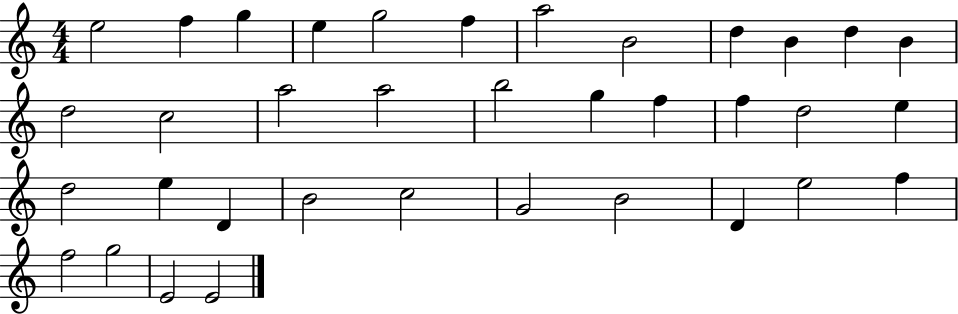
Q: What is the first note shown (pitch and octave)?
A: E5